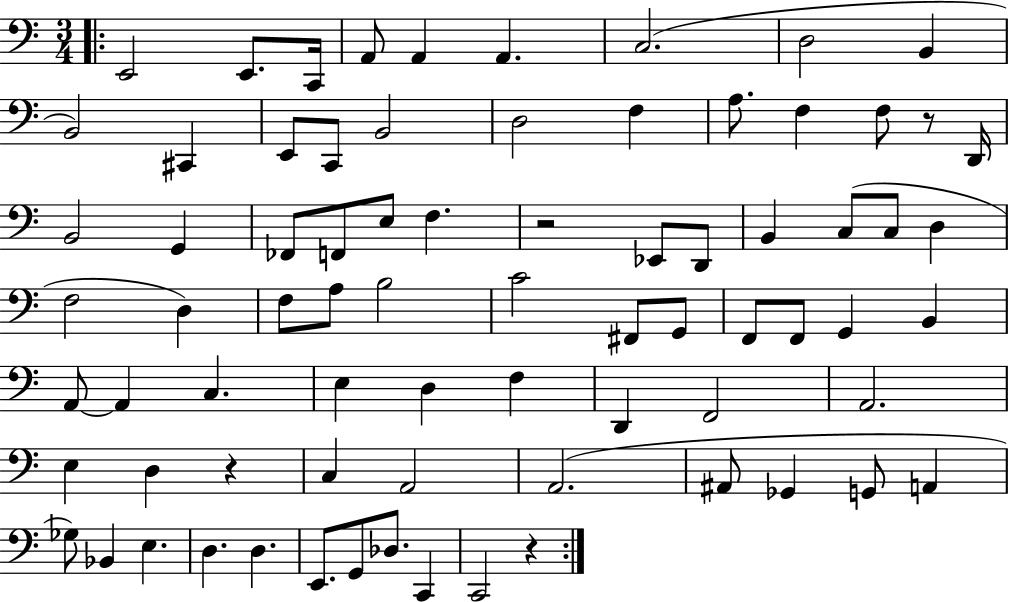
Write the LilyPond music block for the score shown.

{
  \clef bass
  \numericTimeSignature
  \time 3/4
  \key c \major
  \repeat volta 2 { \bar ".|:" e,2 e,8. c,16 | a,8 a,4 a,4. | c2.( | d2 b,4 | \break b,2) cis,4 | e,8 c,8 b,2 | d2 f4 | a8. f4 f8 r8 d,16 | \break b,2 g,4 | fes,8 f,8 e8 f4. | r2 ees,8 d,8 | b,4 c8( c8 d4 | \break f2 d4) | f8 a8 b2 | c'2 fis,8 g,8 | f,8 f,8 g,4 b,4 | \break a,8~ a,4 c4. | e4 d4 f4 | d,4 f,2 | a,2. | \break e4 d4 r4 | c4 a,2 | a,2.( | ais,8 ges,4 g,8 a,4 | \break ges8) bes,4 e4. | d4. d4. | e,8. g,8 des8. c,4 | c,2 r4 | \break }
}